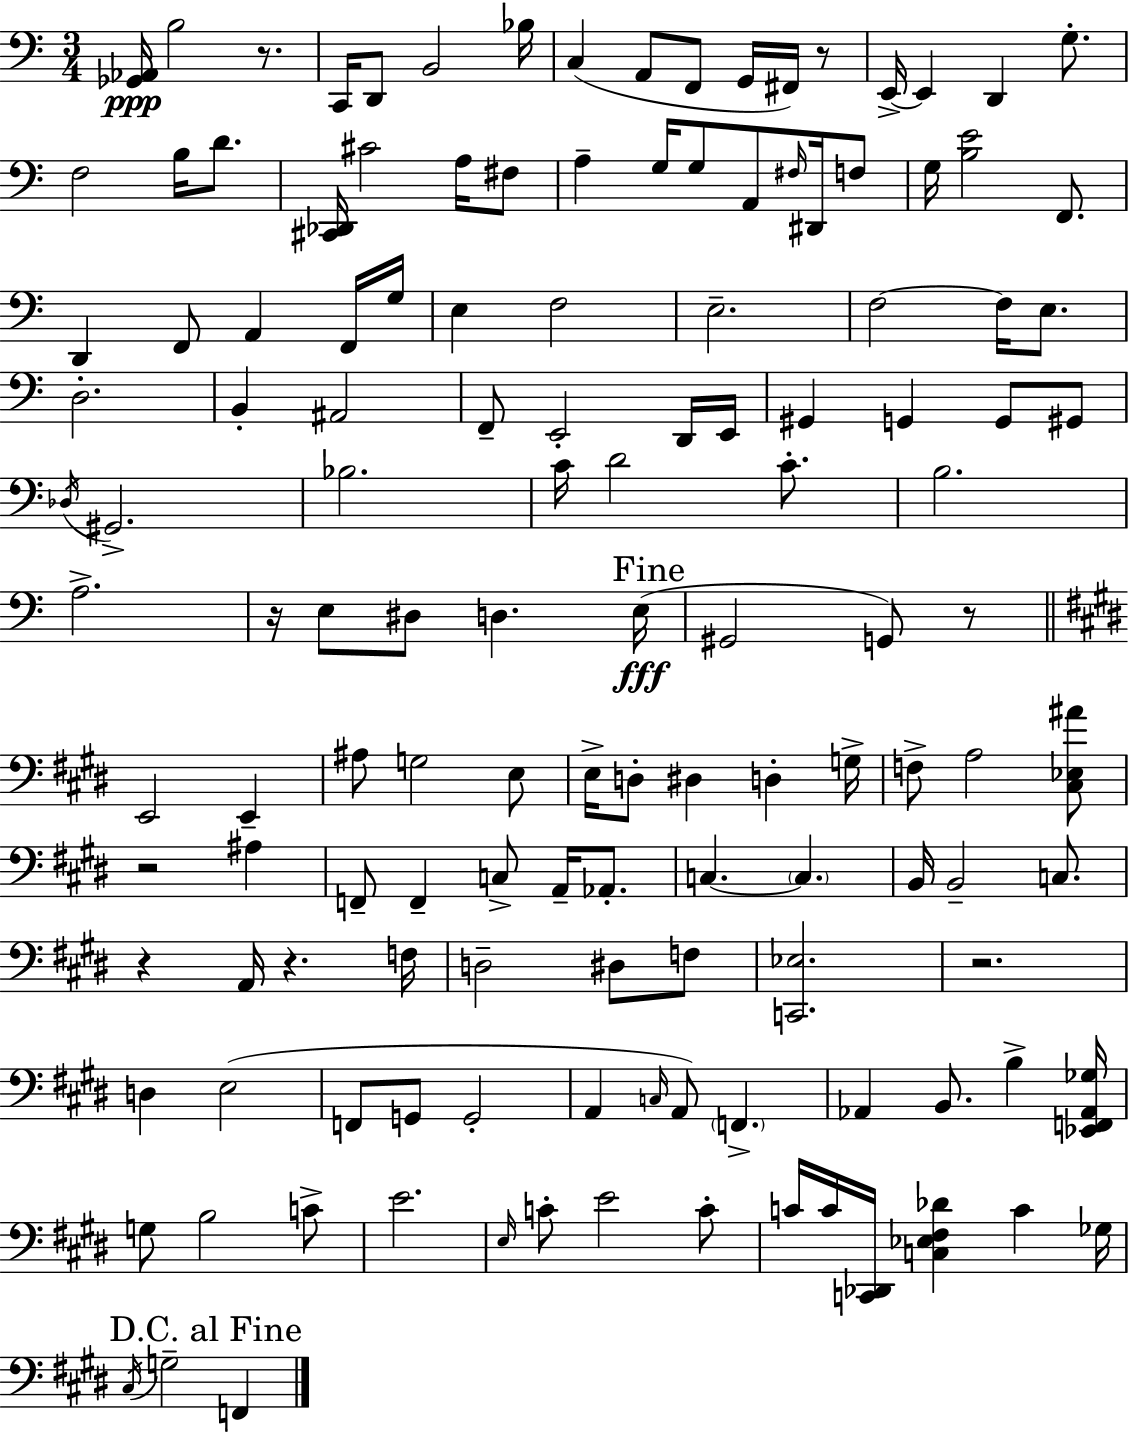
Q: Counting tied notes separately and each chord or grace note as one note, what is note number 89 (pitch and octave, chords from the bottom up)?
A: C3